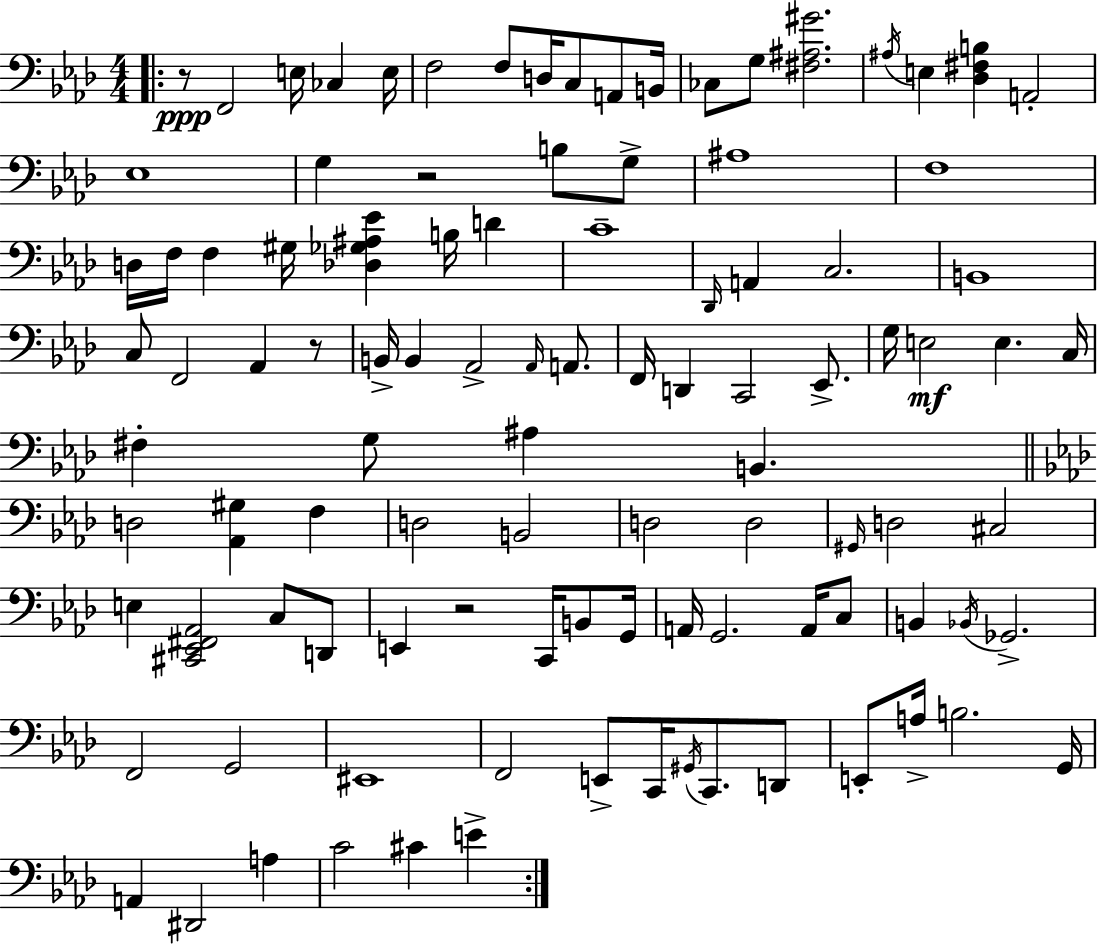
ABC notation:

X:1
T:
M:4/4
L:1/8
K:Ab clef=bass
|: !ppp!z F,,4 =E,/2 _C,2 =E,/2 | F,4 F, =D,/2 C, =A,, =B,,/2 | _C, G, [^F,^A,^G]6 | {/^A,/2} =E,2 [D,^F,=B,]2 .=A,,4 |
E,8 | G,2 z4 =B, !accent!G, | ^A,8 | F,8 |
=D,/2 F,/2 F,2 ^G,/2 [_D,_G,^A,E]2 =B,/2 =D2 | !tenuto!C8 | {D,,/2} =A,,2 C,6 | =B,,8 |
C, F,,4 A,,2 z | !accent!=B,,/2 =B,,2 !accent!A,,4 {A,,/2} =A,,3/2 | F,,/2 =D,,2 C,,4 !accent!E,,3/2 | G,/2 !mf!=E,4 =E,3 C,/2 |
.^F,2 G, ^A,2 =B,,3 ||
K:Ab clef=bass
=D,4 [A,,^G,]2 F,2 | =D,4 =B,,4 | =D,4 =D,4 | {^G,,/2} =D,4 ^C,4 |
=E,2 [^C,,_E,,^F,,A,,]4 =C, =D,, | =E,,2 z4 C,,/2 =B,, G,,/2 | =A,,/2 G,,6 =A,,/2 C, | =B,,2 {/_B,,/2} !accent!_G,,6 |
F,,4 G,,4 | ^E,,8 | F,,4 !accent!=E,, C,,/2 {/^G,,/2} C,,3/2 =D,, | .=E,, !accent!=A,/2 =B,6 G,,/2 |
=A,,2 ^D,,4 =A,2 | C4 ^C2 !accent!=E2 :|